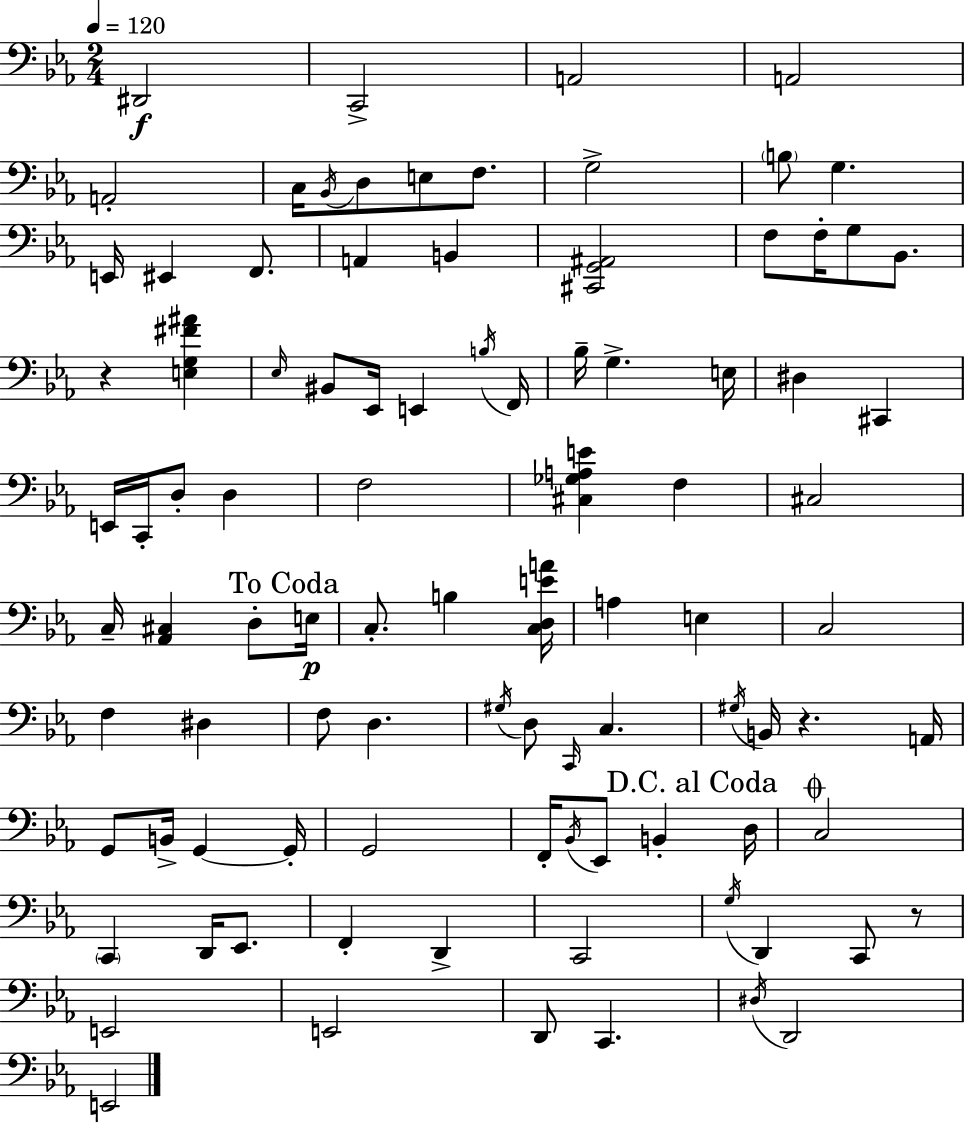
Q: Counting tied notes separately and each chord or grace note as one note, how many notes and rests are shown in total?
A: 94